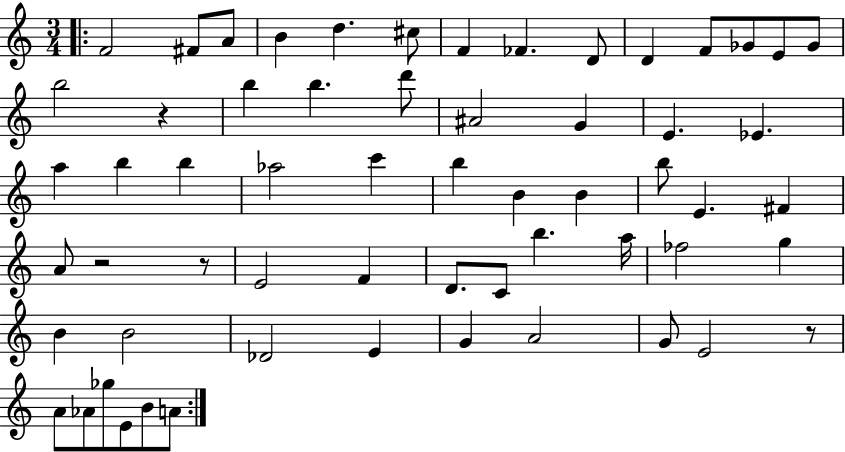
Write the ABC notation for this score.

X:1
T:
M:3/4
L:1/8
K:C
|: F4 ^F A | B2 d3 ^c | F2 _F3 D | D2 F _G E _G |
b4 z2 | b2 b3 d' | ^A4 G2 | E3 _E3 |
a2 b2 b2 | _a4 c'2 | b2 B2 B2 | b E3 ^F2 |
A z4 z | E4 F2 | D3/2 C b3 a/2 | _f4 g2 |
B2 B4 | _D4 E2 | G2 A4 | G E4 z |
A _A _g E B =A :|